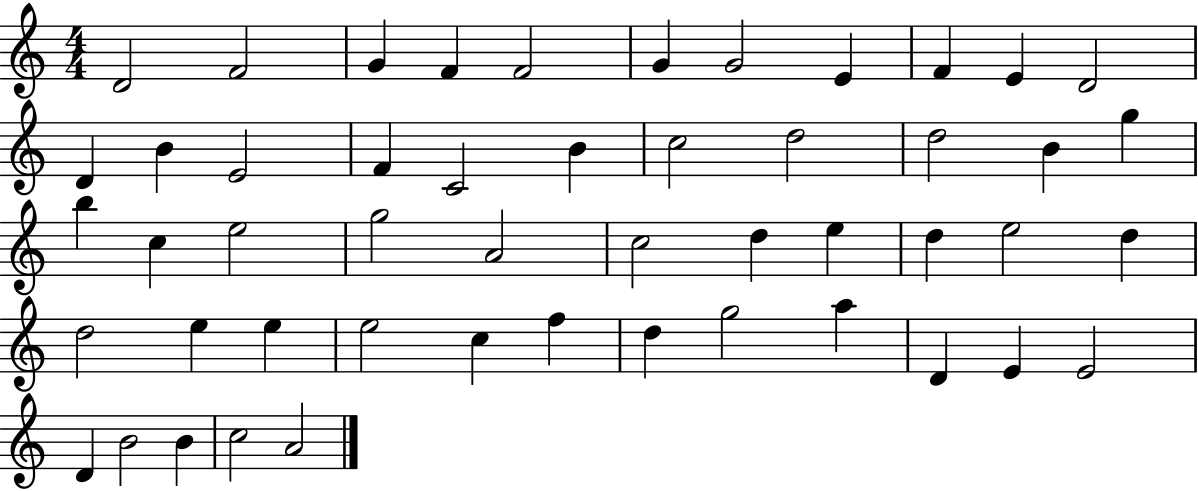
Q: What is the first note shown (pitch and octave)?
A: D4